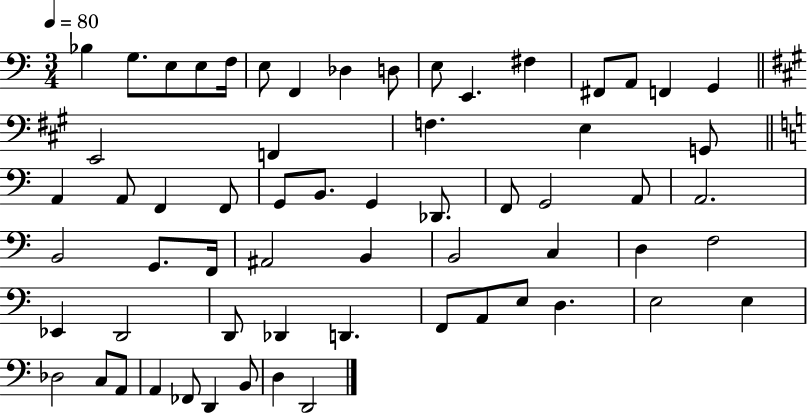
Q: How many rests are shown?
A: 0